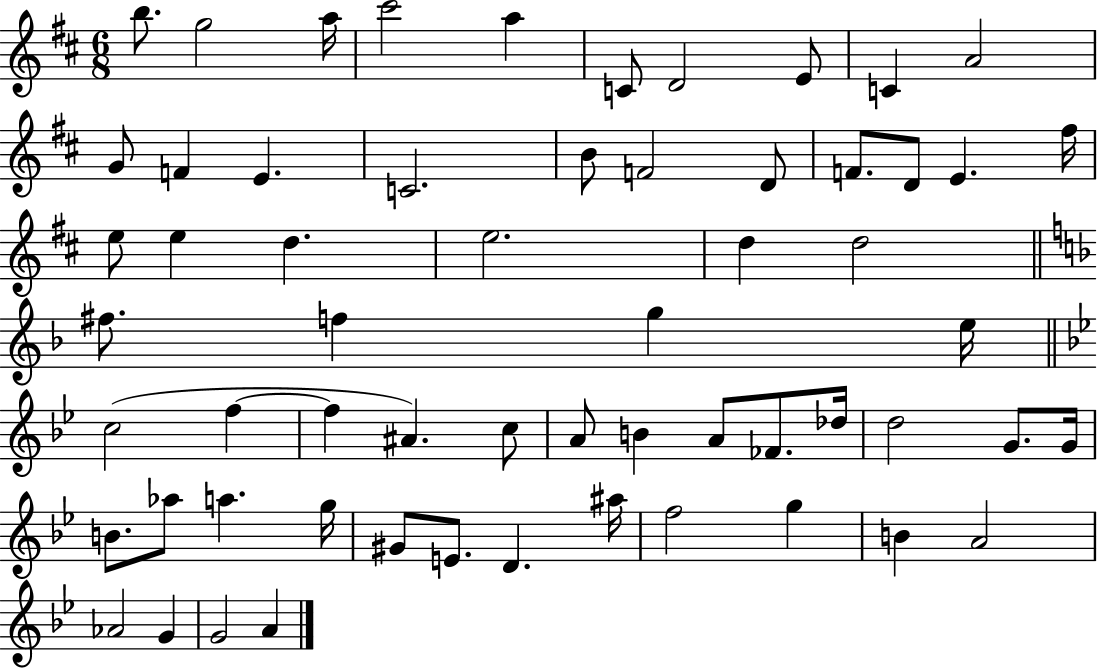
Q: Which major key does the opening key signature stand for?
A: D major